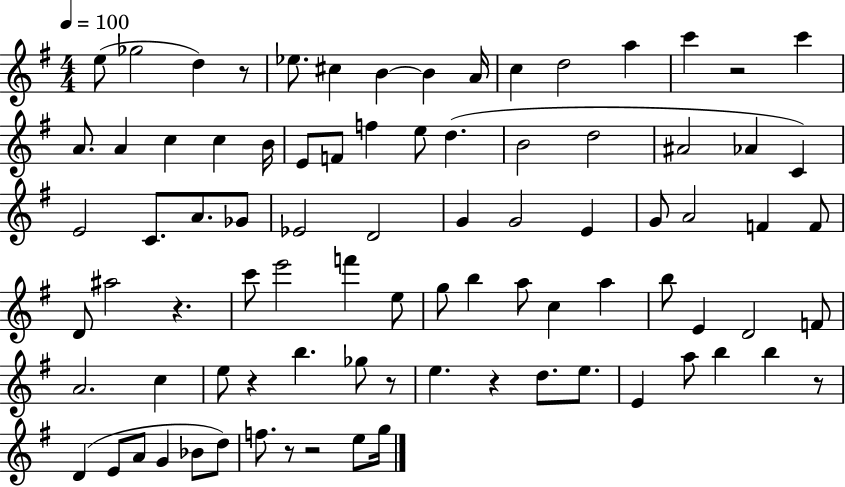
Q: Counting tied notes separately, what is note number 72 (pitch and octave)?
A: G4